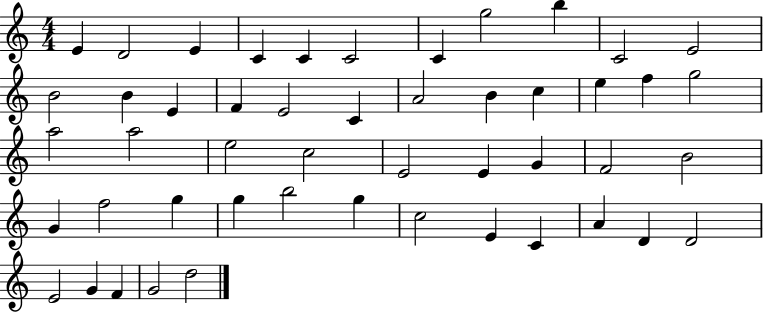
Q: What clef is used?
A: treble